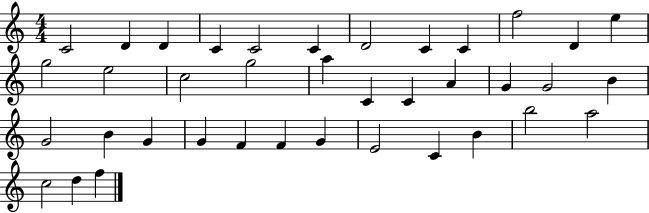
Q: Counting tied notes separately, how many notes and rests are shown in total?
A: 38